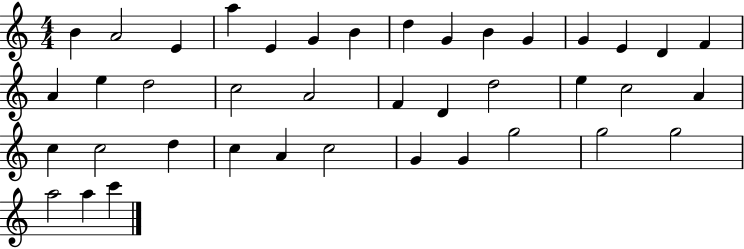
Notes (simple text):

B4/q A4/h E4/q A5/q E4/q G4/q B4/q D5/q G4/q B4/q G4/q G4/q E4/q D4/q F4/q A4/q E5/q D5/h C5/h A4/h F4/q D4/q D5/h E5/q C5/h A4/q C5/q C5/h D5/q C5/q A4/q C5/h G4/q G4/q G5/h G5/h G5/h A5/h A5/q C6/q